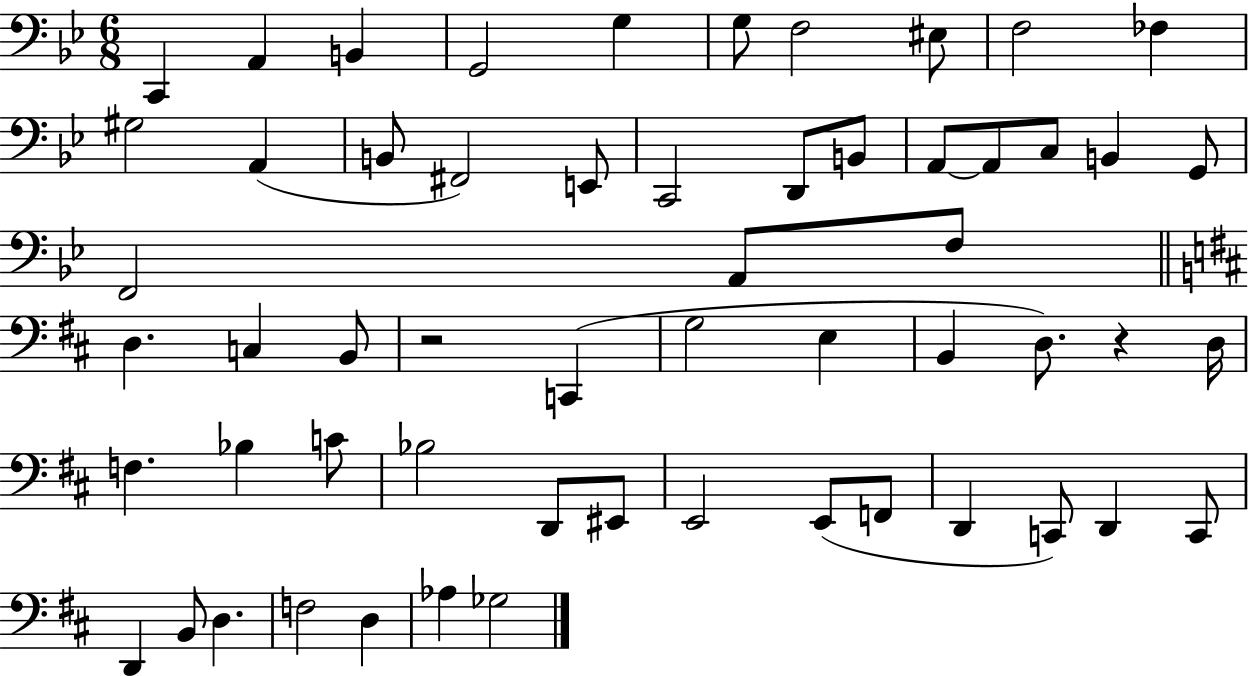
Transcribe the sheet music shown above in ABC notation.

X:1
T:
M:6/8
L:1/8
K:Bb clef=bass
C,,2 A,,2 =B,,2 | G,,4 G,2 | G, F,4 ^E, | F,4 _F,2 |
^G,4 (A,,2 | =B,, ^F,,4) =E,, | C,,4 D,, =B,, | A,,- A,, C, =B,,2 G,, |
F,,4 A,, F, ||
K:D clef=bass
D,3 =C,2 B,, | z4 (=C,,2 | G,4 E,2 | B,,2 D,3/2) z2 D,/2 |
=F,3 _B,2 =C | _B,4 D,, ^E,, | E,,4 (E,, =F,, | D,,2 =C,,) D,,2 =C,, |
D,,2 B,, D,3 | =F,4 D,2 | _A,2 _G,4 |]